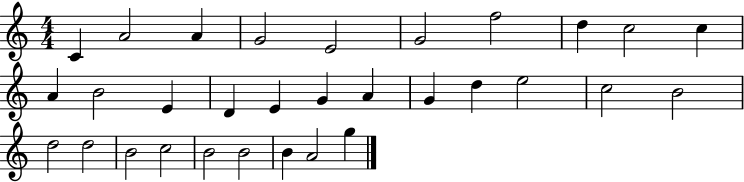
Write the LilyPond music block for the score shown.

{
  \clef treble
  \numericTimeSignature
  \time 4/4
  \key c \major
  c'4 a'2 a'4 | g'2 e'2 | g'2 f''2 | d''4 c''2 c''4 | \break a'4 b'2 e'4 | d'4 e'4 g'4 a'4 | g'4 d''4 e''2 | c''2 b'2 | \break d''2 d''2 | b'2 c''2 | b'2 b'2 | b'4 a'2 g''4 | \break \bar "|."
}